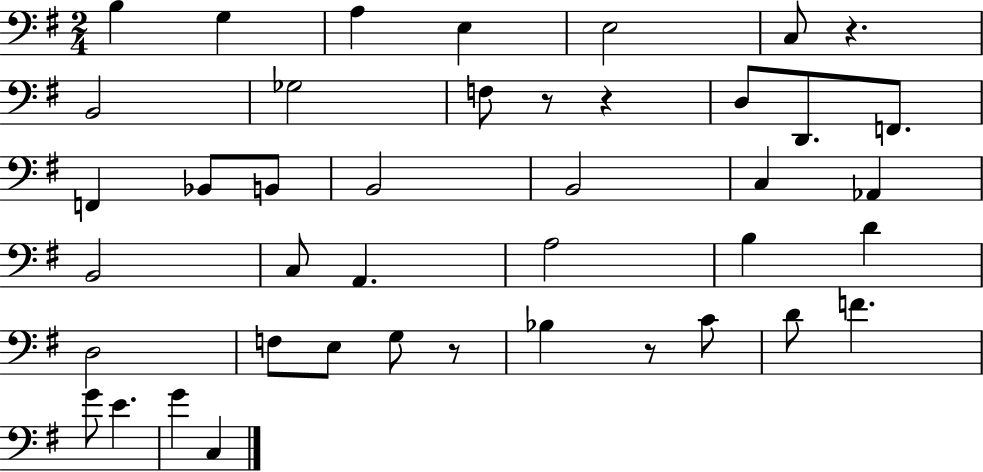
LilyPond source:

{
  \clef bass
  \numericTimeSignature
  \time 2/4
  \key g \major
  b4 g4 | a4 e4 | e2 | c8 r4. | \break b,2 | ges2 | f8 r8 r4 | d8 d,8. f,8. | \break f,4 bes,8 b,8 | b,2 | b,2 | c4 aes,4 | \break b,2 | c8 a,4. | a2 | b4 d'4 | \break d2 | f8 e8 g8 r8 | bes4 r8 c'8 | d'8 f'4. | \break g'8 e'4. | g'4 c4 | \bar "|."
}